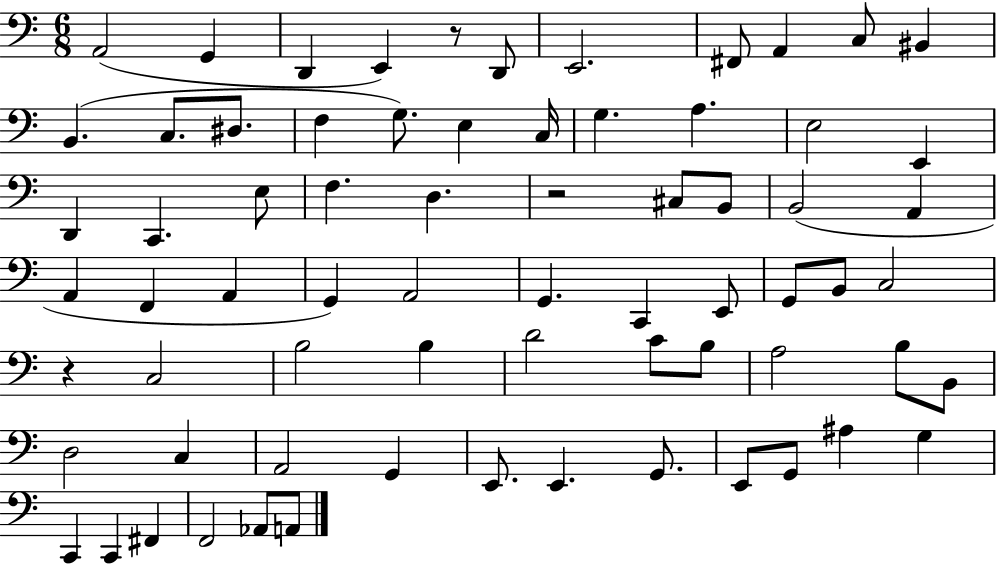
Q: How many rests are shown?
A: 3